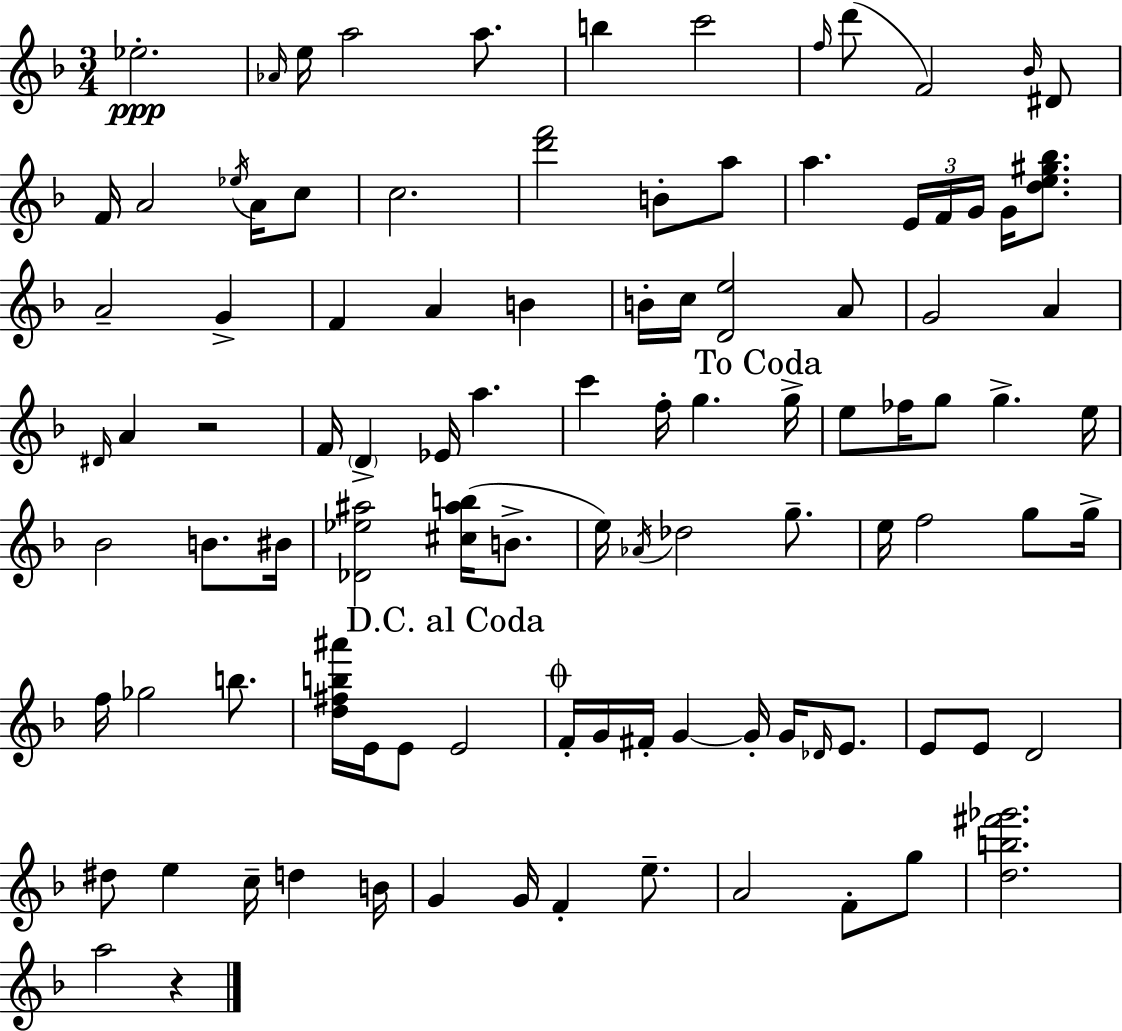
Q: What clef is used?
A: treble